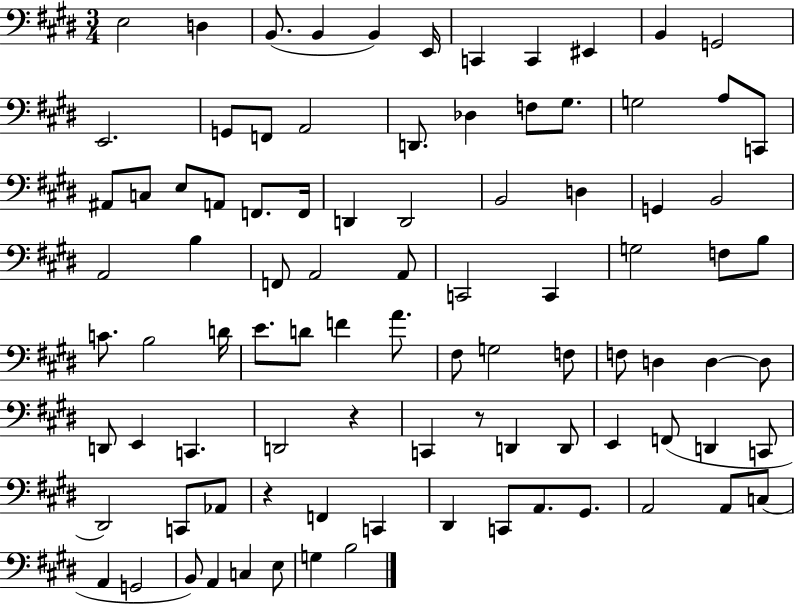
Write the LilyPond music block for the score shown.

{
  \clef bass
  \numericTimeSignature
  \time 3/4
  \key e \major
  e2 d4 | b,8.( b,4 b,4) e,16 | c,4 c,4 eis,4 | b,4 g,2 | \break e,2. | g,8 f,8 a,2 | d,8. des4 f8 gis8. | g2 a8 c,8 | \break ais,8 c8 e8 a,8 f,8. f,16 | d,4 d,2 | b,2 d4 | g,4 b,2 | \break a,2 b4 | f,8 a,2 a,8 | c,2 c,4 | g2 f8 b8 | \break c'8. b2 d'16 | e'8. d'8 f'4 a'8. | fis8 g2 f8 | f8 d4 d4~ d8 | \break d,8 e,4 c,4. | d,2 r4 | c,4 r8 d,4 d,8 | e,4 f,8( d,4 c,8 | \break dis,2) c,8 aes,8 | r4 f,4 c,4 | dis,4 c,8 a,8. gis,8. | a,2 a,8 c8( | \break a,4 g,2 | b,8) a,4 c4 e8 | g4 b2 | \bar "|."
}